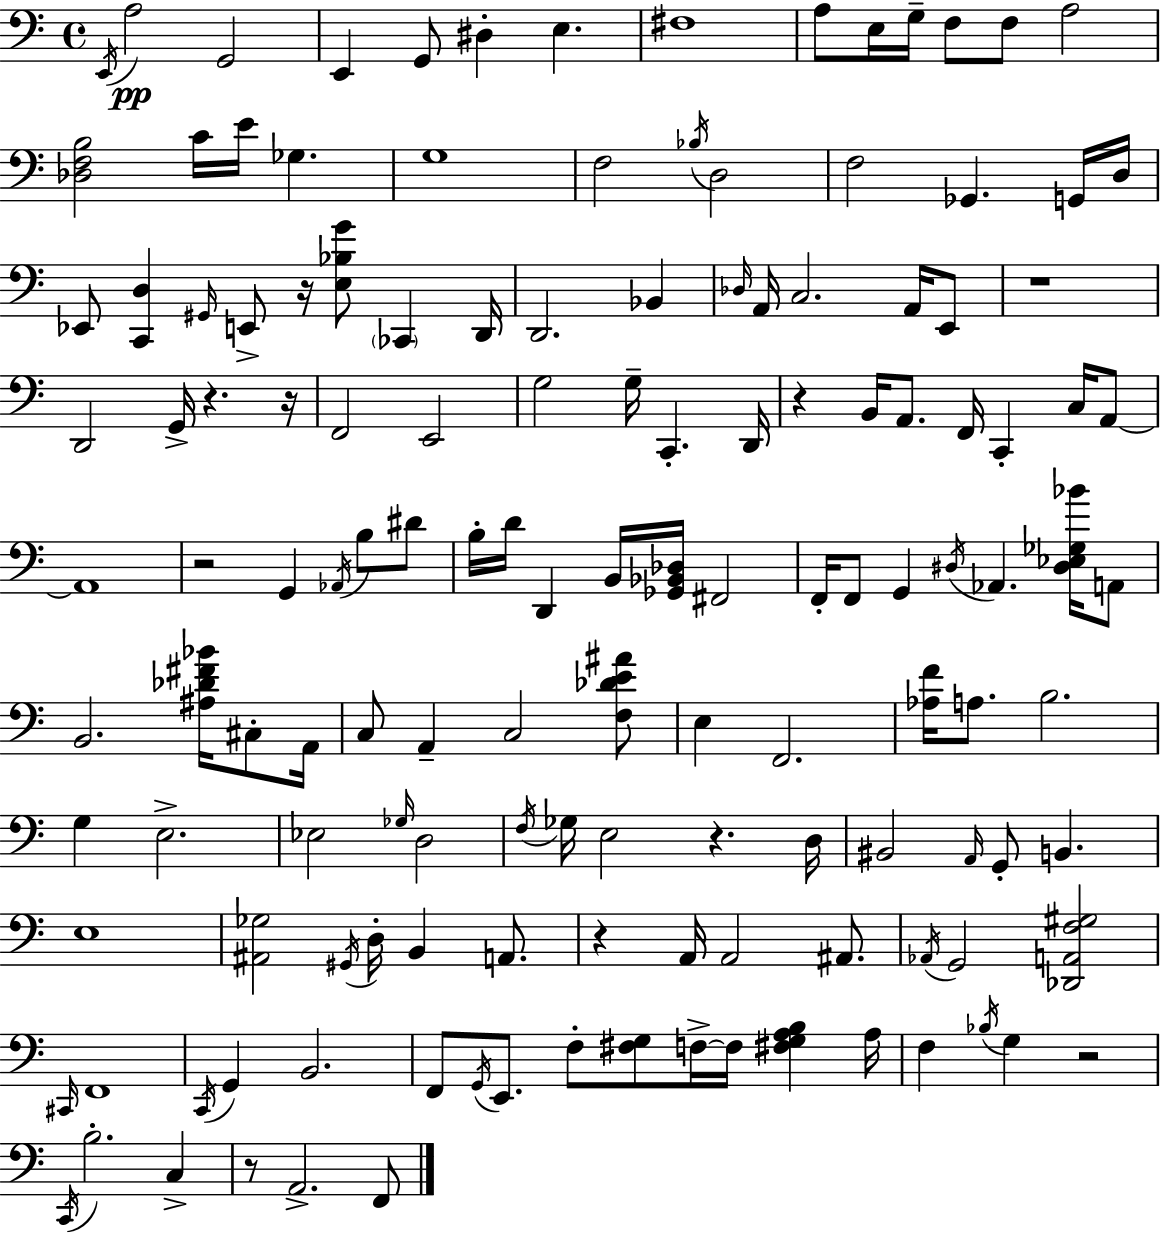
{
  \clef bass
  \time 4/4
  \defaultTimeSignature
  \key c \major
  \acciaccatura { e,16 }\pp a2 g,2 | e,4 g,8 dis4-. e4. | fis1 | a8 e16 g16-- f8 f8 a2 | \break <des f b>2 c'16 e'16 ges4. | g1 | f2 \acciaccatura { bes16 } d2 | f2 ges,4. g,16 d16 | \break ees,8 <c, d>4 \grace { gis,16 } e,8-> r16 <e bes g'>8 \parenthesize ces,4 d,16 | d,2. bes,4 | \grace { des16 } a,16 c2. a,16 e,8 | r1 | \break d,2 g,16-> r4. r16 | f,2 e,2 | g2 g16-- c,4.-. d,16 | r4 b,16 a,8. f,16 c,4-. c16 a,8~ | \break a,1 | r2 g,4 \acciaccatura { aes,16 } b8 dis'8 | b16-. d'16 d,4 b,16 <ges, bes, des>16 fis,2 | f,16-. f,8 g,4 \acciaccatura { dis16 } aes,4. <dis ees ges bes'>16 a,8 | \break b,2. <ais des' fis' bes'>16 cis8-. a,16 | c8 a,4-- c2 <f des' e' ais'>8 | e4 f,2. | <aes f'>16 a8. b2. | \break g4 e2.-> | ees2 \grace { ges16 } d2 | \acciaccatura { f16 } ges16 e2 r4. d16 | bis,2 \grace { a,16 } g,8-. b,4. | \break e1 | <ais, ges>2 \acciaccatura { gis,16 } d16-. b,4 a,8. | r4 a,16 a,2 ais,8. | \acciaccatura { aes,16 } g,2 <des, a, f gis>2 | \break \grace { cis,16 } f,1 | \acciaccatura { c,16 } g,4 b,2. | f,8 \acciaccatura { g,16 } e,8. f8-. <fis g>8 f16->~ f16 <fis g a b>4 a16 | f4 \acciaccatura { bes16 } g4 r2 | \break \acciaccatura { c,16 } b2.-. c4-> | r8 a,2.-> f,8 | \bar "|."
}